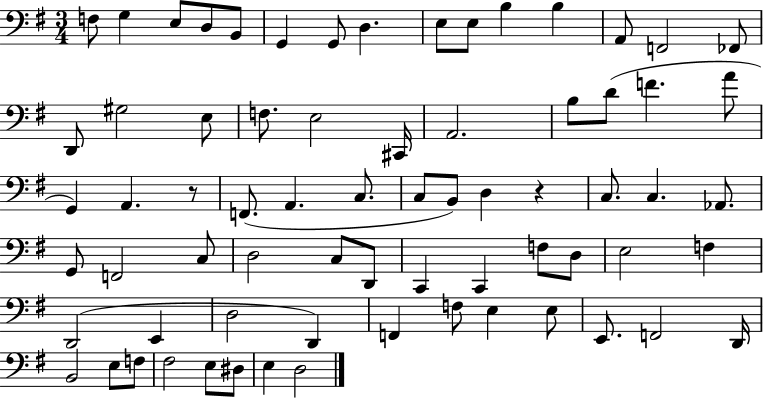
X:1
T:
M:3/4
L:1/8
K:G clef=bass
=F, G,2 E, D, B,, | G,,2 G,, D,3 | E, E, B,2 B,2 | A,, =F,,4 _F,, |
D,, ^G,4 E, | =F,3/2 E,4 ^C,,/2 | A,,6 | B, (D =F3 A |
G,,2) A,,3 z | (=F,,3/2 A,,3 C,3/2 | C, B,,) D,2 z2 | C,3/2 C,3 _A,,3/2 |
G,, =F,,4 C, | D,4 C, D,, | C,,2 C,,2 =F, D, | E,4 =F,2 |
(D,,4 E,,2 | D,4 D,,2) | =F,,2 =F, E,2 E, | E,,3/2 =F,,4 D,,/2 |
B,,4 E, =F, | F,4 E, ^D, | E,2 D,4 |]